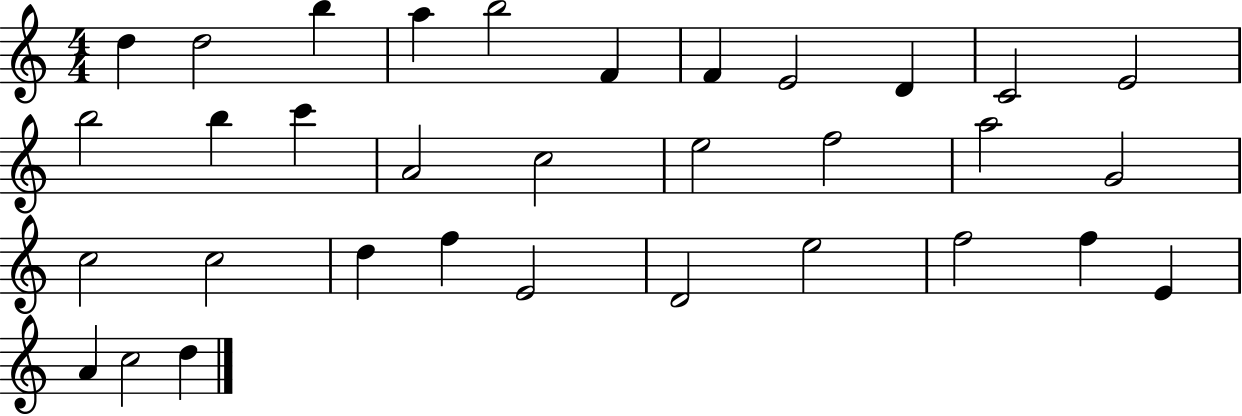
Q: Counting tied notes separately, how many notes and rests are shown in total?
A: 33